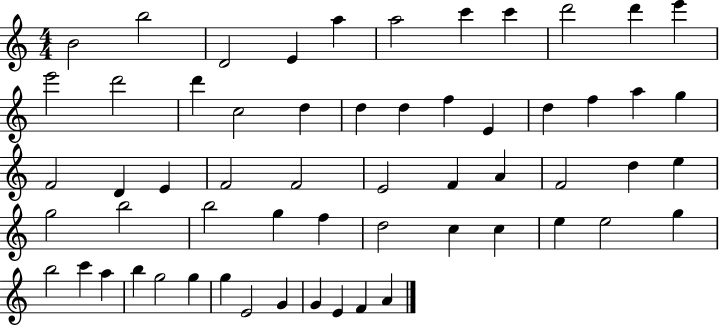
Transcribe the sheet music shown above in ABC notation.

X:1
T:
M:4/4
L:1/8
K:C
B4 b4 | D4 E2 a2 | a4 c'2 c'2 | d'4 d'2 e'2 |
e'4 d'4 | d'2 c4 d2 | d2 d2 f2 E2 | d2 f2 a2 g2 |
F4 D2 E2 | F4 F4 | E4 F2 A2 | F4 d2 e2 |
g4 b4 | b4 g2 f2 | d4 c2 c2 | e2 e4 g2 |
b4 c'2 a2 | b2 g4 g2 | g2 E4 G2 | G2 E2 F2 A2 |]